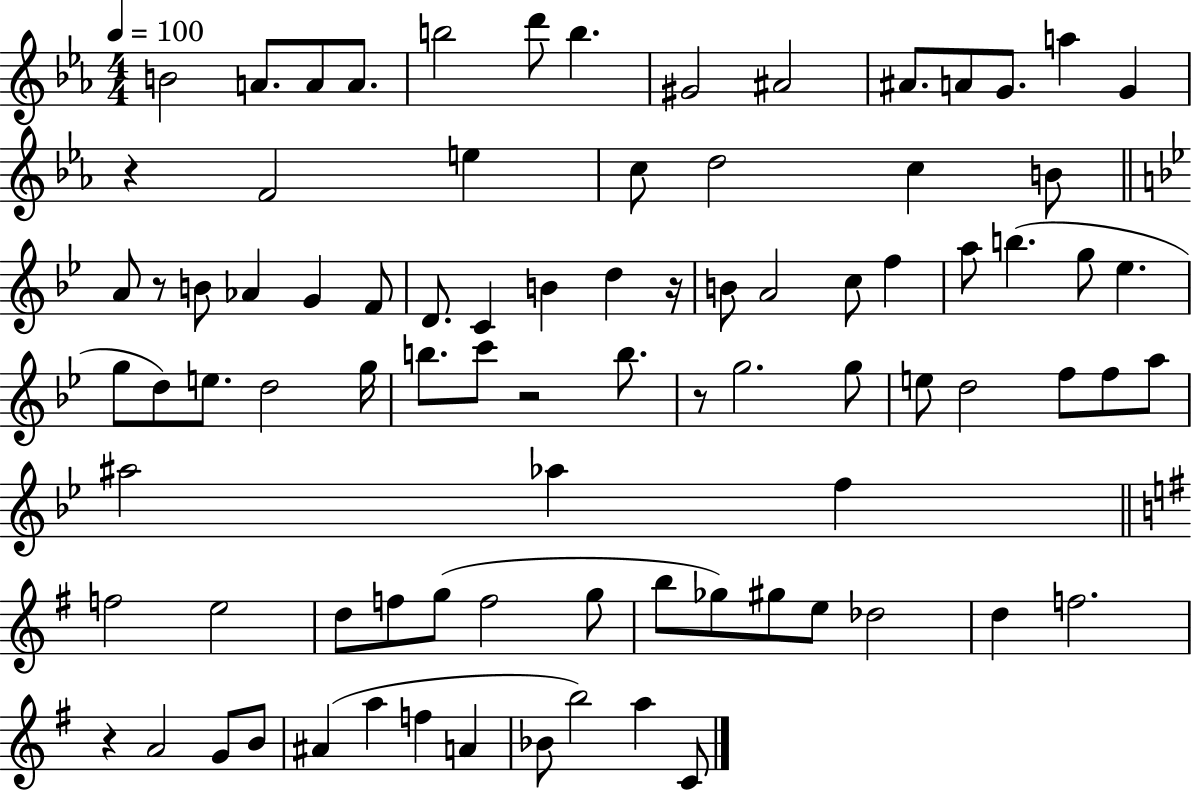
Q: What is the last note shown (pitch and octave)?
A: C4